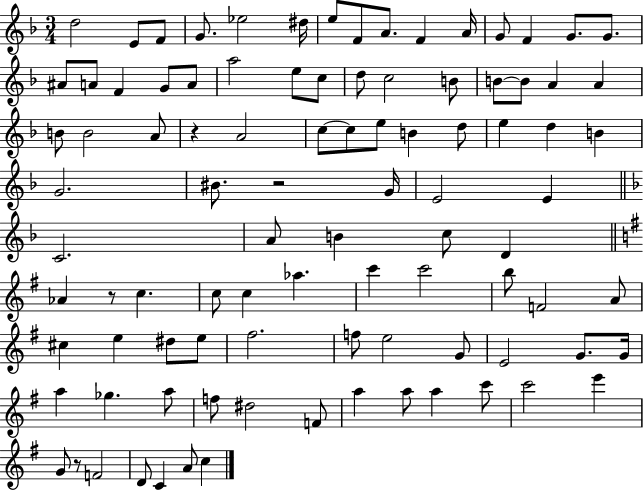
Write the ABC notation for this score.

X:1
T:
M:3/4
L:1/8
K:F
d4 E F | G3/2 _e4 ^d/2 | e F A3/2 F2 A/2 | G F2 G3/2 G3/2 |
^A =A F2 G =A | a4 e c | d c4 =B | =B- =B A2 A2 |
=B =B4 A | z2 A4 | c- c e =B2 d | e2 d2 =B2 |
G6 | ^B3/2 z4 G/2 | E4 E2 ||
K:F
C6 | A =B2 c D2 ||
K:G
_A2 z c3 | c c2 _a3 | c'2 c'4 | b =F4 A |
^c2 e2 ^d e | f6 | =f e4 G | E4 G3/2 G/2 |
a2 _g3 a | =f ^d4 =F | a2 a a2 c' | c'4 e'2 |
G z =F4 | D C2 A c2 |]